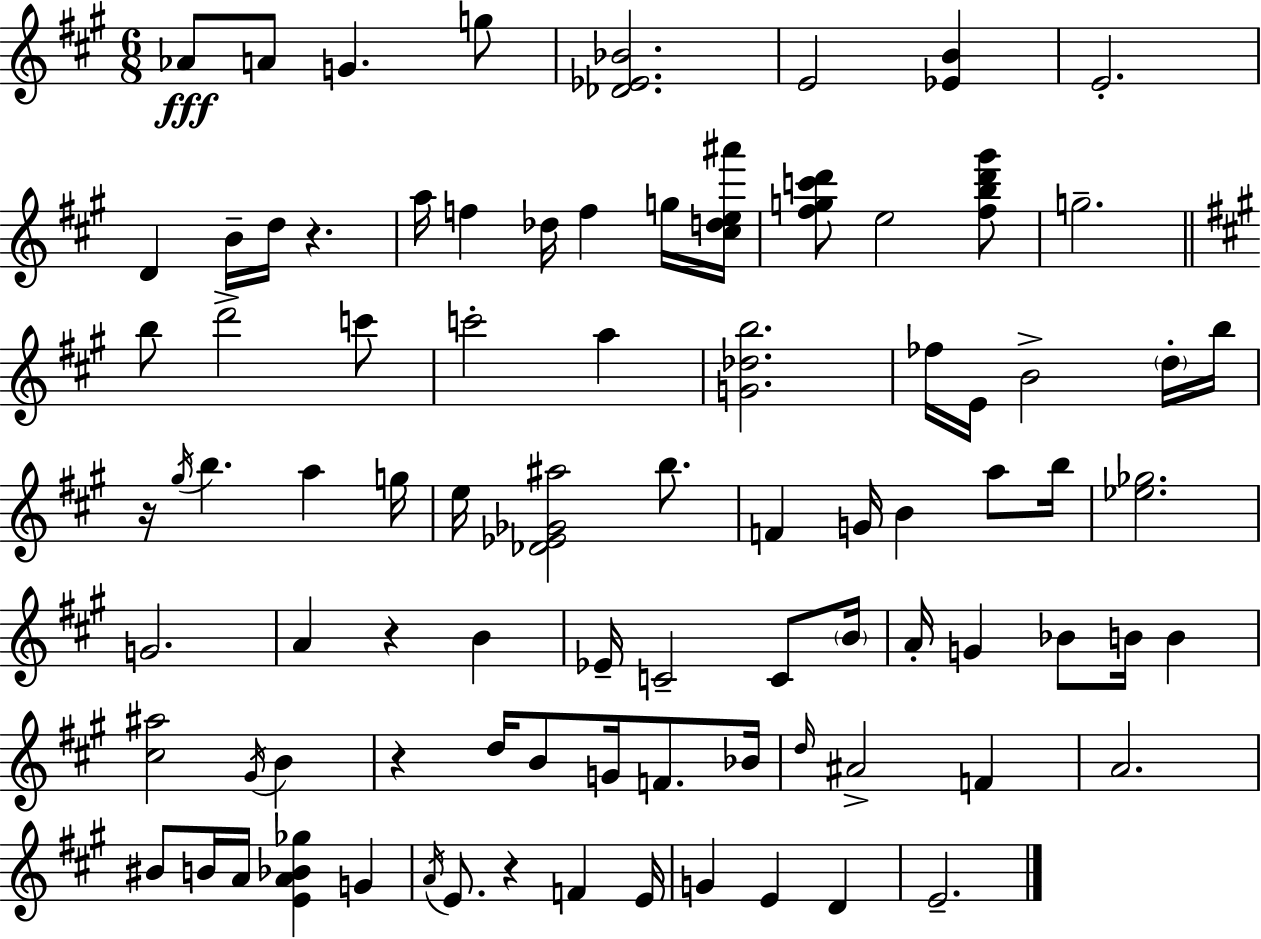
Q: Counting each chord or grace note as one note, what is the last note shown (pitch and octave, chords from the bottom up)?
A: E4